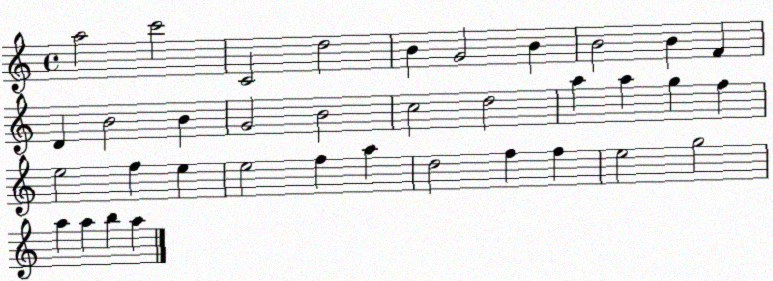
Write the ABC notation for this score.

X:1
T:
M:C
L:1/8
K:C
a4 c'4 | C4 d4 | B2 G4 B2 | B4 B2 F2 |
D2 B4 B2 | G4 B4 | c4 d4 | a2 a2 g2 f2 |
e4 f2 e2 | e4 f2 a2 | d4 f2 f2 | e4 g4 |
a2 a2 b2 a2 |]